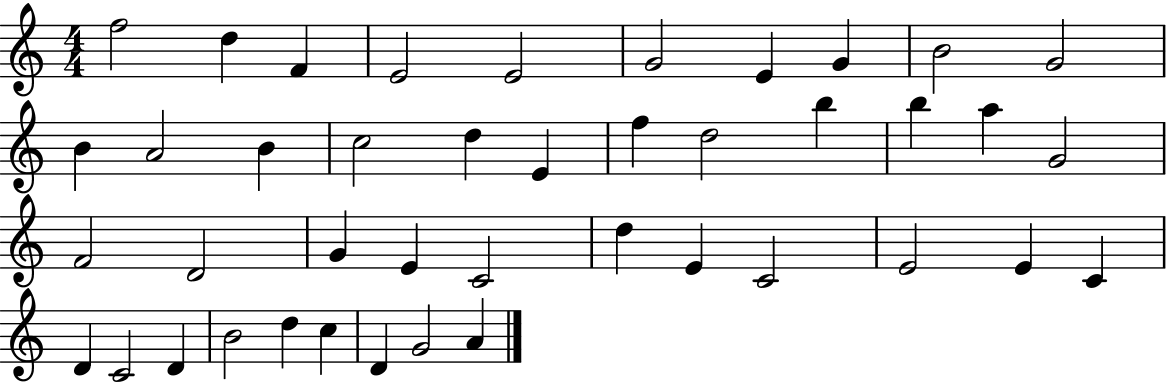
X:1
T:
M:4/4
L:1/8
K:C
f4 d2 F2 | E4 E4 | G4 E2 G2 | B4 G4 |
B2 A4 B2 | c4 d2 E2 | f2 d4 b2 | b2 a2 G4 |
F4 D4 | G2 E2 C4 | d2 E2 C4 | E4 E2 C2 |
D2 C4 D2 | B4 d2 c2 | D2 G4 A2 |]